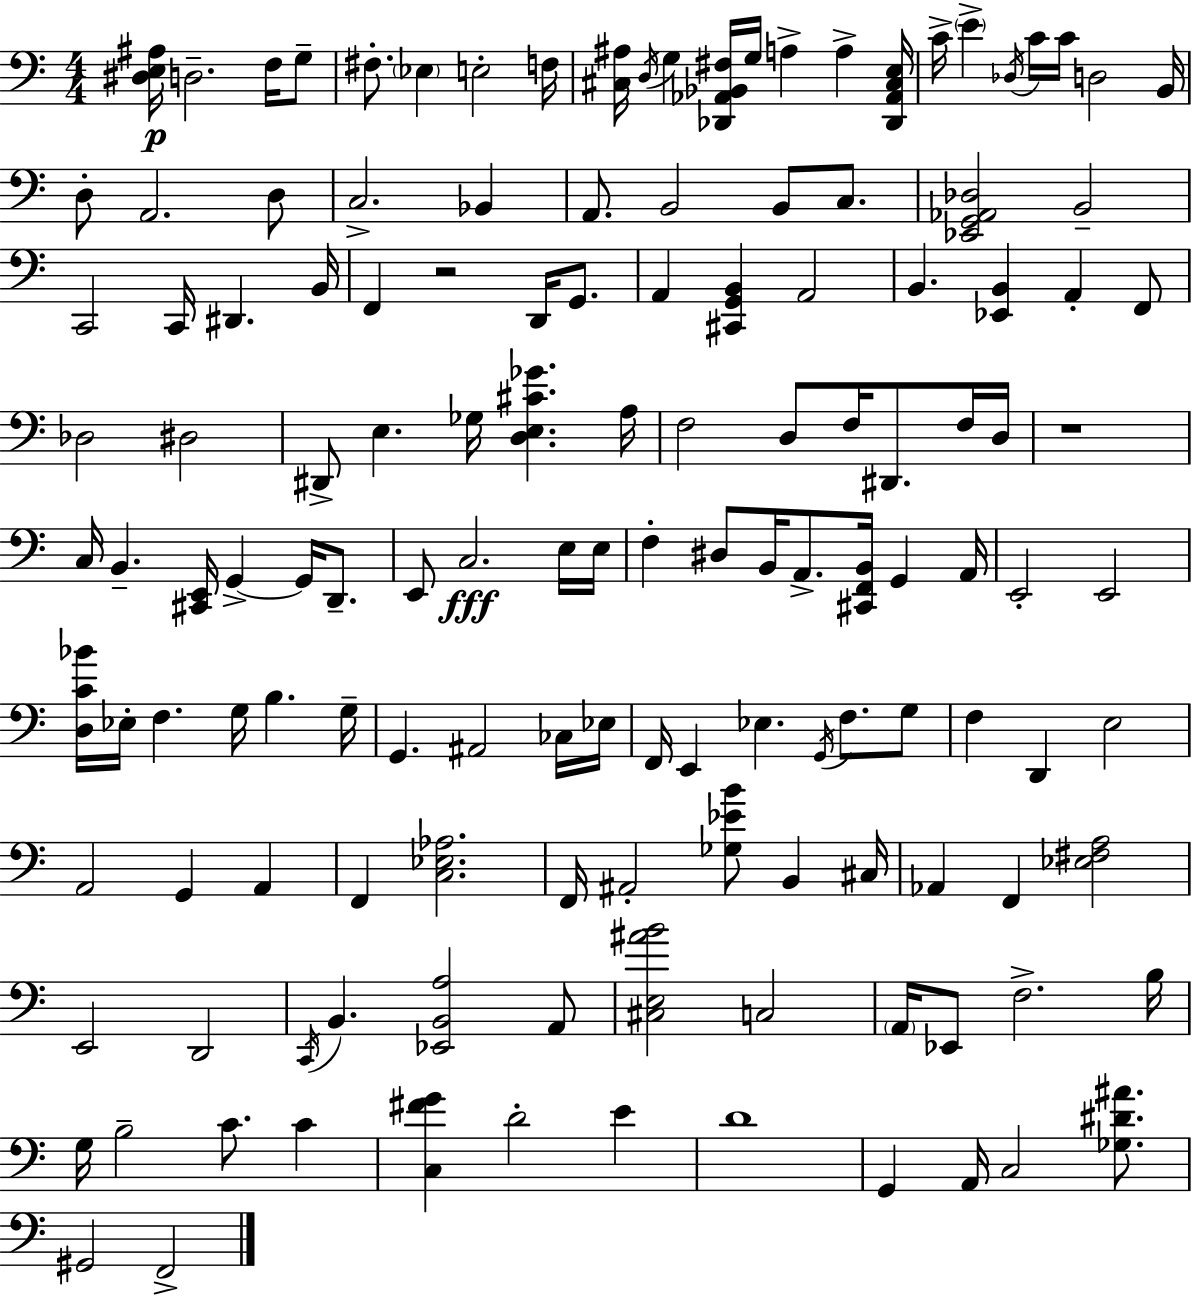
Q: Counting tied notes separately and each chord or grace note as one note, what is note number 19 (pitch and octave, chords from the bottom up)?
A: Db3